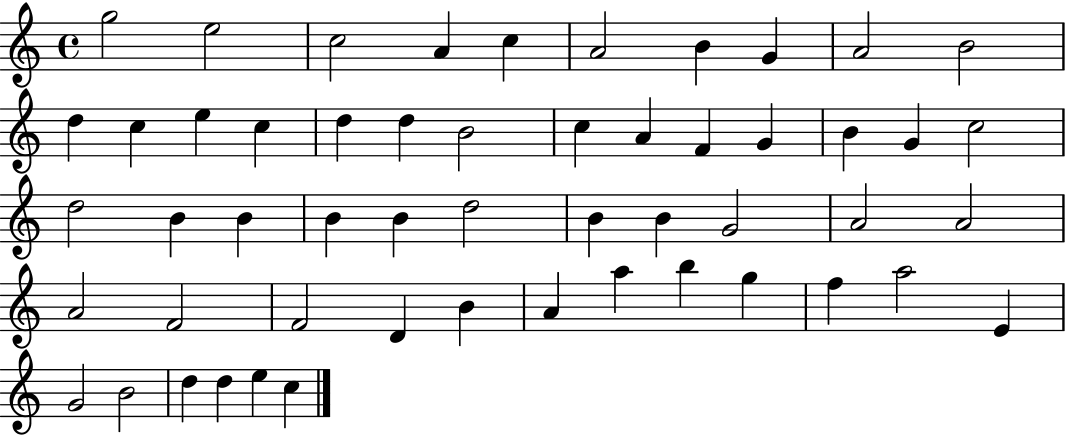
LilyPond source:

{
  \clef treble
  \time 4/4
  \defaultTimeSignature
  \key c \major
  g''2 e''2 | c''2 a'4 c''4 | a'2 b'4 g'4 | a'2 b'2 | \break d''4 c''4 e''4 c''4 | d''4 d''4 b'2 | c''4 a'4 f'4 g'4 | b'4 g'4 c''2 | \break d''2 b'4 b'4 | b'4 b'4 d''2 | b'4 b'4 g'2 | a'2 a'2 | \break a'2 f'2 | f'2 d'4 b'4 | a'4 a''4 b''4 g''4 | f''4 a''2 e'4 | \break g'2 b'2 | d''4 d''4 e''4 c''4 | \bar "|."
}